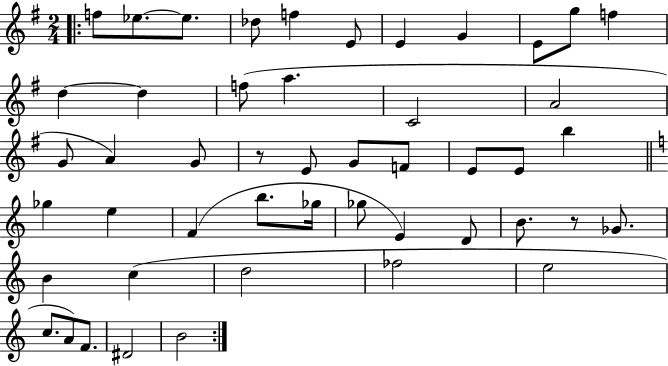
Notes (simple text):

F5/e Eb5/e. Eb5/e. Db5/e F5/q E4/e E4/q G4/q E4/e G5/e F5/q D5/q D5/q F5/e A5/q. C4/h A4/h G4/e A4/q G4/e R/e E4/e G4/e F4/e E4/e E4/e B5/q Gb5/q E5/q F4/q B5/e. Gb5/s Gb5/e E4/q D4/e B4/e. R/e Gb4/e. B4/q C5/q D5/h Fb5/h E5/h C5/e. A4/e F4/e. D#4/h B4/h